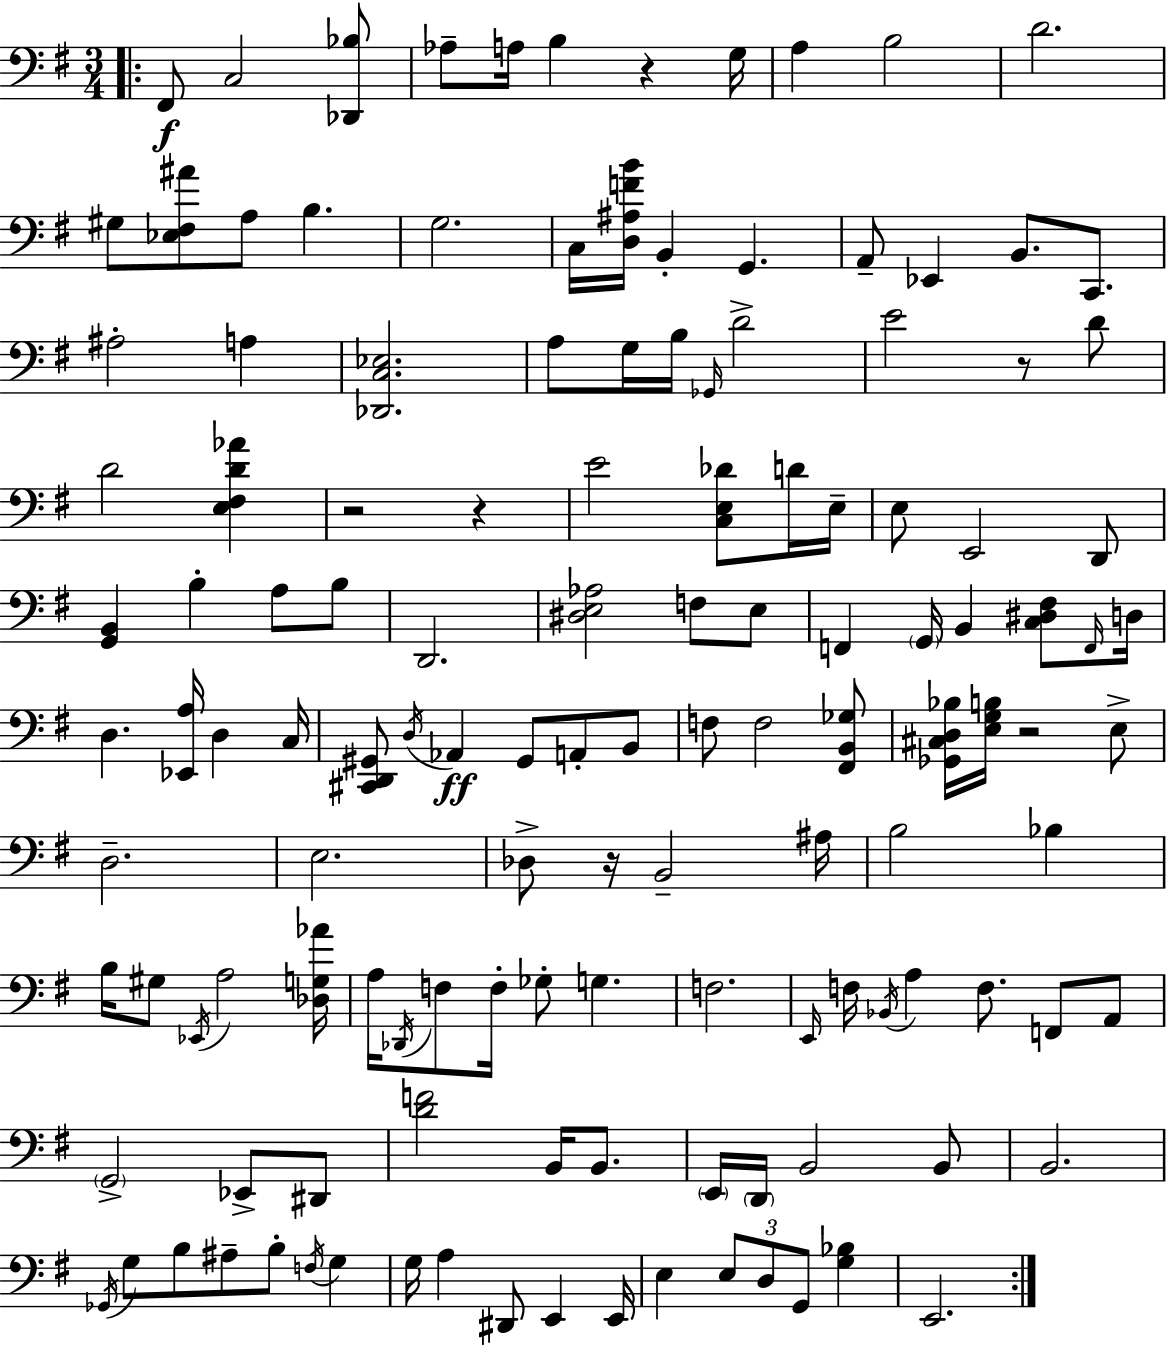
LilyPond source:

{
  \clef bass
  \numericTimeSignature
  \time 3/4
  \key e \minor
  \repeat volta 2 { \bar ".|:" fis,8\f c2 <des, bes>8 | aes8-- a16 b4 r4 g16 | a4 b2 | d'2. | \break gis8 <ees fis ais'>8 a8 b4. | g2. | c16 <d ais f' b'>16 b,4-. g,4. | a,8-- ees,4 b,8. c,8. | \break ais2-. a4 | <des, c ees>2. | a8 g16 b16 \grace { ges,16 } d'2-> | e'2 r8 d'8 | \break d'2 <e fis d' aes'>4 | r2 r4 | e'2 <c e des'>8 d'16 e16-- | e8 e,2 d,8 | \break <g, b,>4 b4-. a8 b8 | d,2. | <dis e aes>2 f8 e8 | f,4 \parenthesize g,16 b,4 <c dis fis>8 \grace { f,16 } d16 | \break d4. <ees, a>16 d4 c16 | <cis, d, gis,>8 \acciaccatura { d16 } aes,4\ff gis,8 a,8-. b,8 | f8 f2 <fis, b, ges>8 | <ges, cis d bes>16 <e g b>16 r2 e8-> | \break d2.-- | e2. | des8-> r16 b,2-- ais16 | b2 bes4 | \break b16 gis8 \acciaccatura { ees,16 } a2 <des g aes'>16 | a16 \acciaccatura { des,16 } f8 f16-. ges8-. g4. | f2. | \grace { e,16 } f16 \acciaccatura { bes,16 } a4 f8. f,8 a,8 | \break \parenthesize g,2-> ees,8-> dis,8 | <d' f'>2 b,16 b,8. | \parenthesize e,16 \parenthesize d,16 b,2 b,8 | b,2. | \break \acciaccatura { ges,16 } g8 b8 ais8-- b8-. \acciaccatura { f16 } g4 | g16 a4 dis,8 e,4 e,16 | e4 \tuplet 3/2 { e8 d8 g,8 } <g bes>4 | e,2. | \break }
}